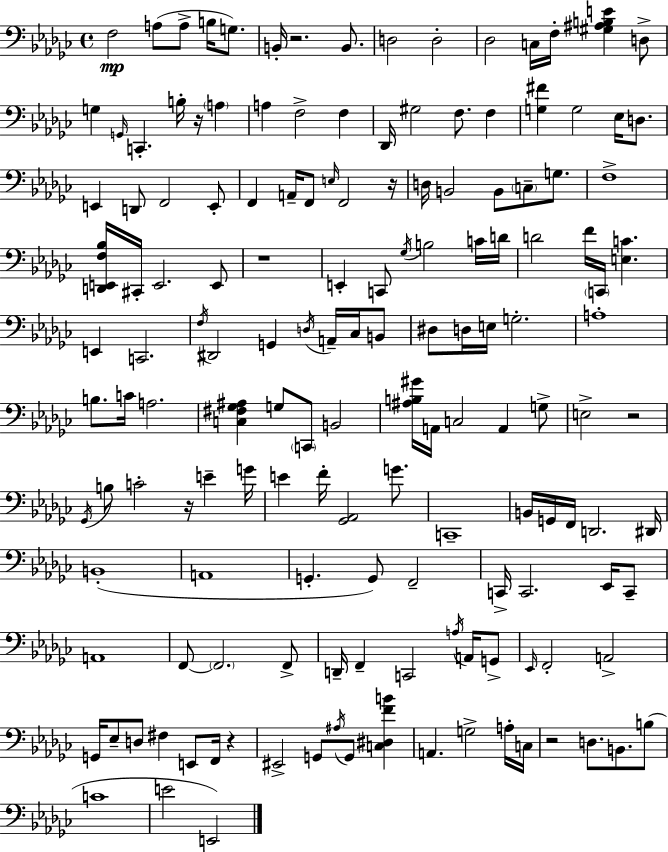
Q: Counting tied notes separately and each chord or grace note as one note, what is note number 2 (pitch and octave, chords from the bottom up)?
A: A3